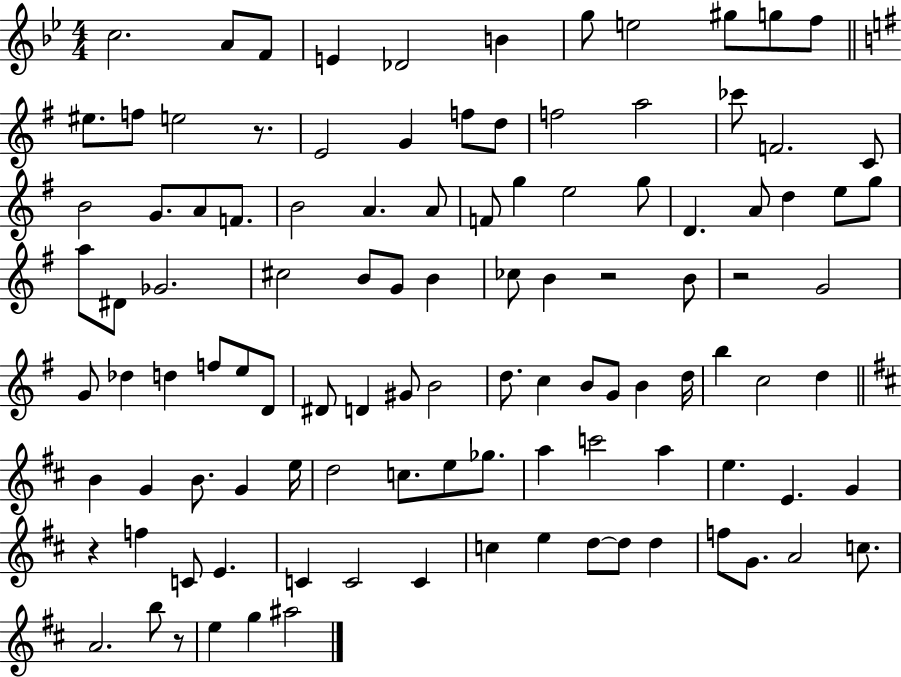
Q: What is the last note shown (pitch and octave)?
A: A#5